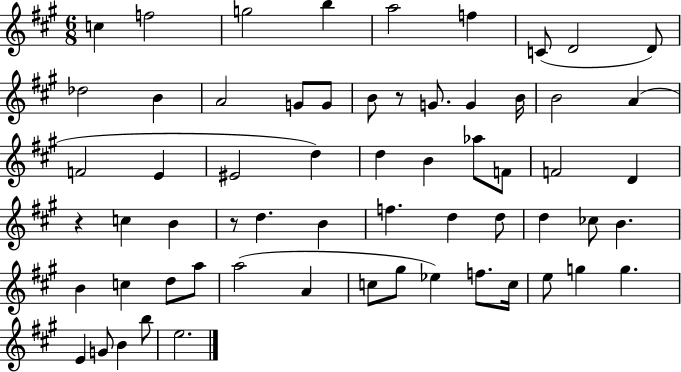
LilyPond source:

{
  \clef treble
  \numericTimeSignature
  \time 6/8
  \key a \major
  c''4 f''2 | g''2 b''4 | a''2 f''4 | c'8( d'2 d'8) | \break des''2 b'4 | a'2 g'8 g'8 | b'8 r8 g'8. g'4 b'16 | b'2 a'4( | \break f'2 e'4 | eis'2 d''4) | d''4 b'4 aes''8 f'8 | f'2 d'4 | \break r4 c''4 b'4 | r8 d''4. b'4 | f''4. d''4 d''8 | d''4 ces''8 b'4. | \break b'4 c''4 d''8 a''8 | a''2( a'4 | c''8 gis''8 ees''4) f''8. c''16 | e''8 g''4 g''4. | \break e'4 g'8 b'4 b''8 | e''2. | \bar "|."
}